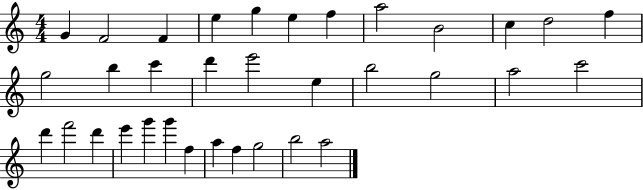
G4/q F4/h F4/q E5/q G5/q E5/q F5/q A5/h B4/h C5/q D5/h F5/q G5/h B5/q C6/q D6/q E6/h E5/q B5/h G5/h A5/h C6/h D6/q F6/h D6/q E6/q G6/q G6/q F5/q A5/q F5/q G5/h B5/h A5/h